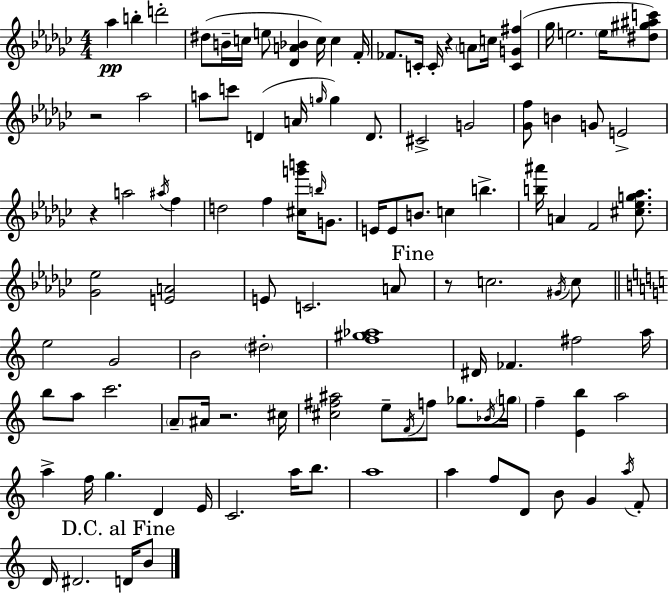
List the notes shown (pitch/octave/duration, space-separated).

Ab5/q B5/q D6/h D#5/e B4/s C5/s E5/e [Db4,A4,Bb4]/q C5/s C5/q F4/s Fb4/e. C4/s C4/s R/q A4/e C5/s [C4,G4,F#5]/q Gb5/s E5/h. E5/s [D#5,G#5,A#5,C6]/e R/h Ab5/h A5/e C6/e D4/q A4/s {G5/s} G5/q D4/e. C#4/h G4/h [Gb4,F5]/e B4/q G4/e E4/h R/q A5/h {A#5/s} F5/q D5/h F5/q [C#5,G6,B6]/s {B5/s} G4/e. E4/s E4/e B4/e. C5/q B5/q. [B5,A#6]/s A4/q F4/h [C#5,Eb5,G5,Ab5]/e. [Gb4,Eb5]/h [E4,A4]/h E4/e C4/h. A4/e R/e C5/h. {G#4/s} C5/e E5/h G4/h B4/h D#5/h [F5,G#5,Ab5]/w D#4/s Fb4/q. F#5/h A5/s B5/e A5/e C6/h. A4/e A#4/s R/h. C#5/s [C#5,F#5,A#5]/h E5/e {F4/s} F5/e Gb5/e. {Bb4/s} G5/s F5/q [E4,B5]/q A5/h A5/q F5/s G5/q. D4/q E4/s C4/h. A5/s B5/e. A5/w A5/q F5/e D4/e B4/e G4/q {A5/s} F4/e D4/s D#4/h. D4/s B4/e